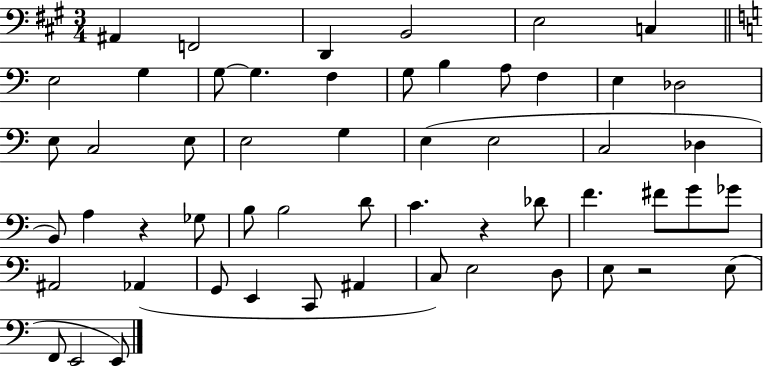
A#2/q F2/h D2/q B2/h E3/h C3/q E3/h G3/q G3/e G3/q. F3/q G3/e B3/q A3/e F3/q E3/q Db3/h E3/e C3/h E3/e E3/h G3/q E3/q E3/h C3/h Db3/q B2/e A3/q R/q Gb3/e B3/e B3/h D4/e C4/q. R/q Db4/e F4/q. F#4/e G4/e Gb4/e A#2/h Ab2/q G2/e E2/q C2/e A#2/q C3/e E3/h D3/e E3/e R/h E3/e F2/e E2/h E2/e